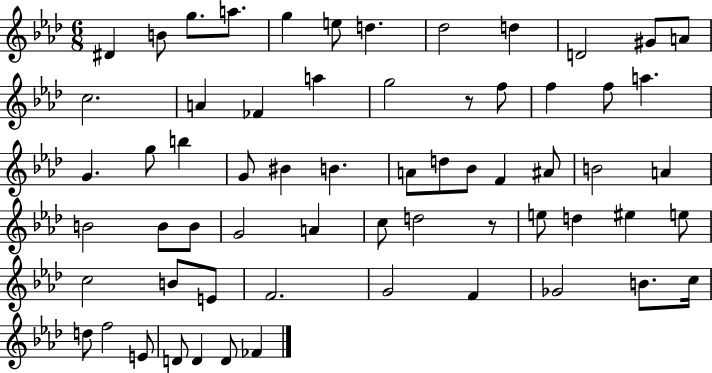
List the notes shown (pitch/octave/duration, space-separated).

D#4/q B4/e G5/e. A5/e. G5/q E5/e D5/q. Db5/h D5/q D4/h G#4/e A4/e C5/h. A4/q Fb4/q A5/q G5/h R/e F5/e F5/q F5/e A5/q. G4/q. G5/e B5/q G4/e B#4/q B4/q. A4/e D5/e Bb4/e F4/q A#4/e B4/h A4/q B4/h B4/e B4/e G4/h A4/q C5/e D5/h R/e E5/e D5/q E#5/q E5/e C5/h B4/e E4/e F4/h. G4/h F4/q Gb4/h B4/e. C5/s D5/e F5/h E4/e D4/e D4/q D4/e Fb4/q